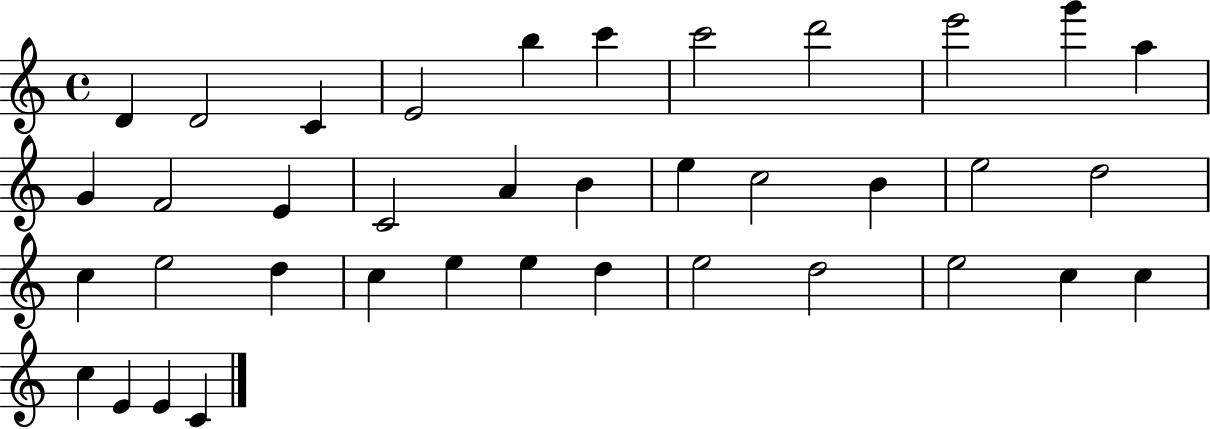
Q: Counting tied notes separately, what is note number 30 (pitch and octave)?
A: E5